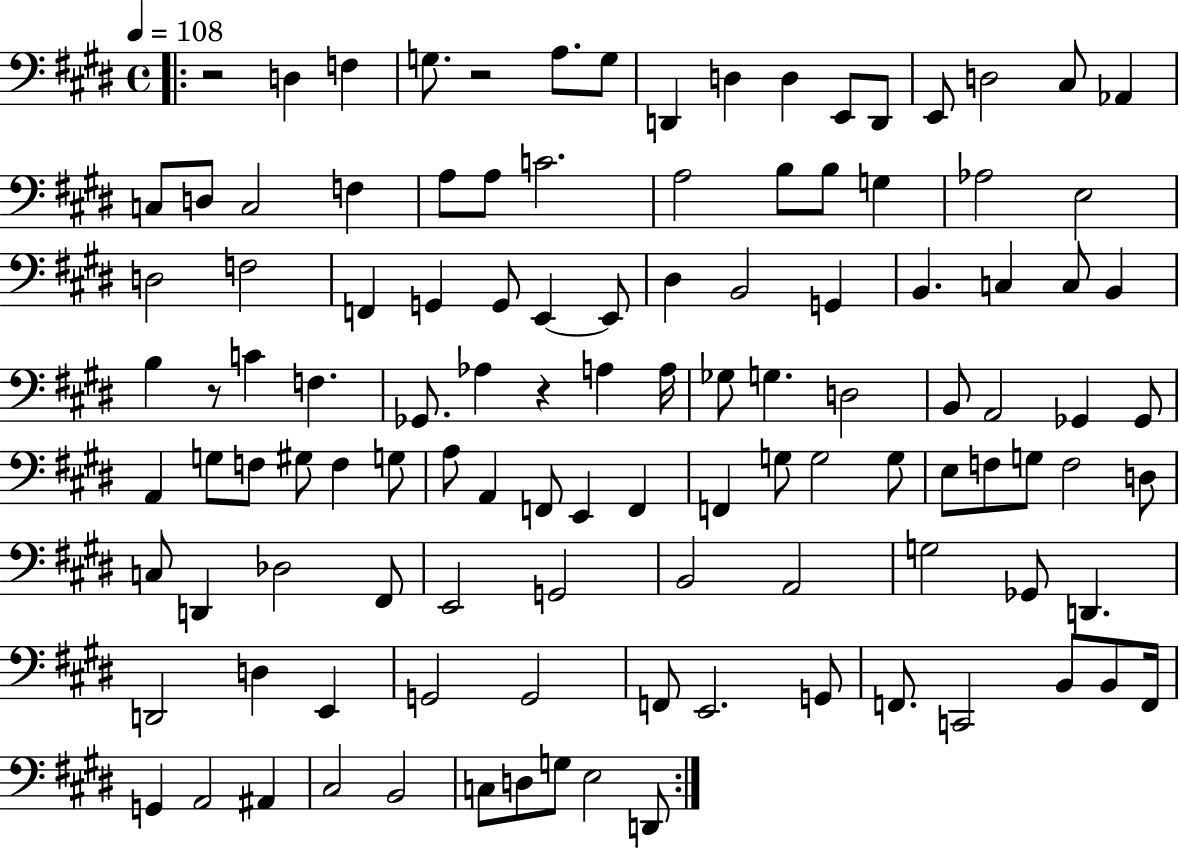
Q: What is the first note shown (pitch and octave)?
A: D3